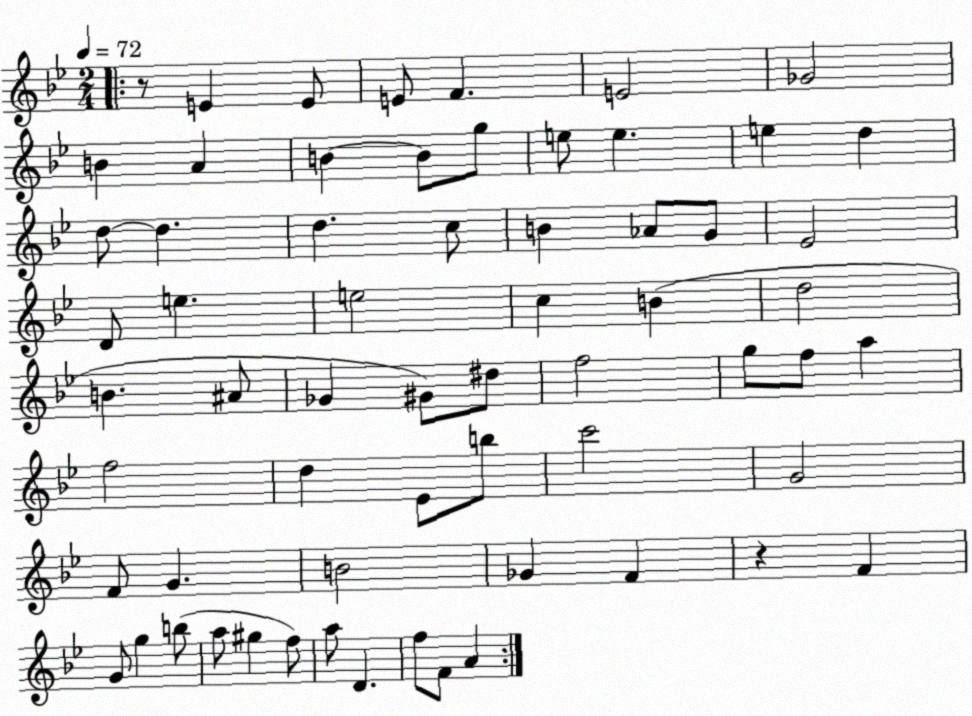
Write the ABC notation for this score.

X:1
T:
M:2/4
L:1/8
Q:1/4=72
K:Bb
|: z =E2 =E | =E F3 | =E4 | _G4 |
=B2 A2 | =B2- =B g | =e =e3 | =e2 d2 |
d- d3 | d3 c | =B2 _A G | E4 |
D =e3 | =e4 | c2 (=B2 | d4 |
=B3 ^A | _G2 ^G) ^d | f4 | g f a2 |
f4 | d2 E =b | c'4 | G4 |
F G3 | =B4 | _G2 F2 | z2 F2 |
G g2 (=b | a ^g2 f) | a D3 | f F A2 :|